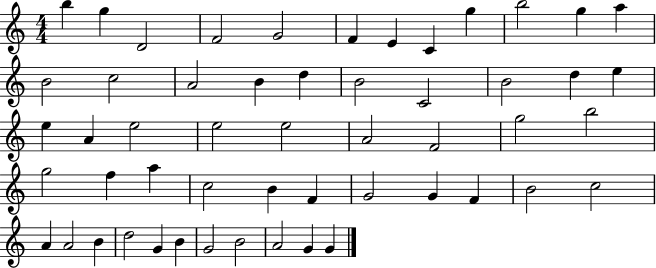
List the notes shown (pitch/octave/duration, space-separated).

B5/q G5/q D4/h F4/h G4/h F4/q E4/q C4/q G5/q B5/h G5/q A5/q B4/h C5/h A4/h B4/q D5/q B4/h C4/h B4/h D5/q E5/q E5/q A4/q E5/h E5/h E5/h A4/h F4/h G5/h B5/h G5/h F5/q A5/q C5/h B4/q F4/q G4/h G4/q F4/q B4/h C5/h A4/q A4/h B4/q D5/h G4/q B4/q G4/h B4/h A4/h G4/q G4/q